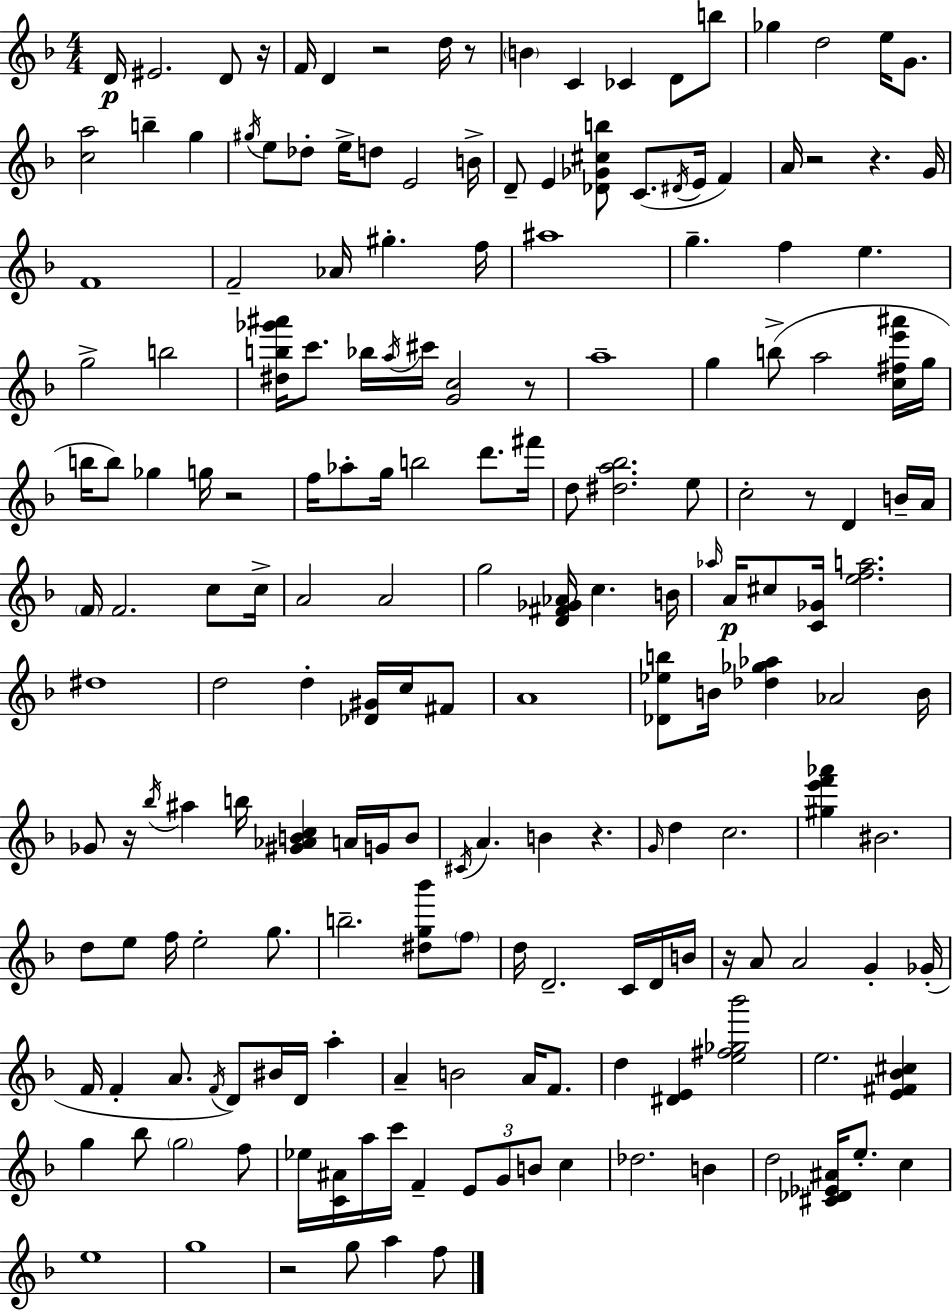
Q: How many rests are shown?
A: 12